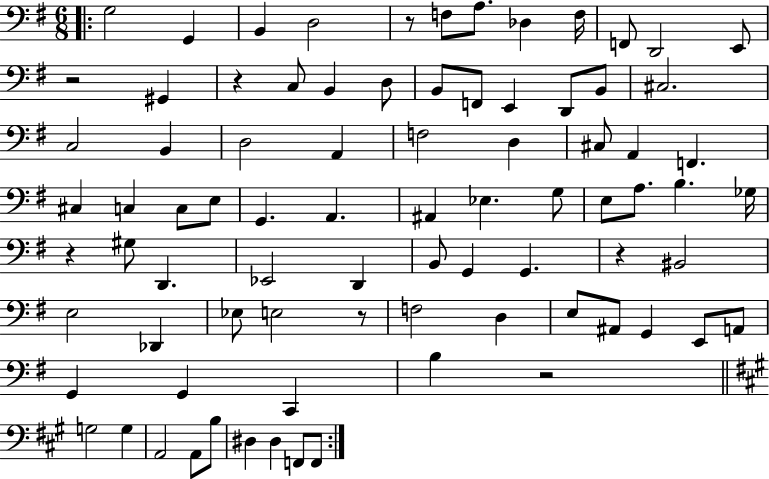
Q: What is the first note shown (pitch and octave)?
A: G3